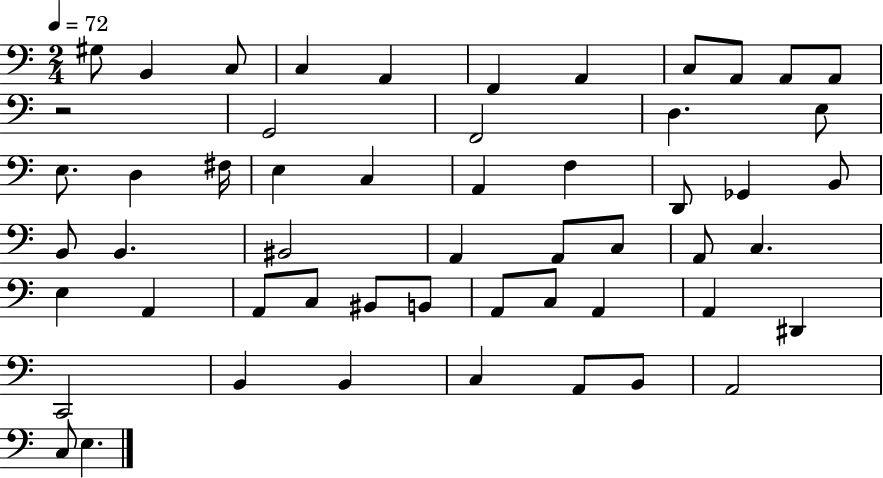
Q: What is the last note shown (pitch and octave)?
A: E3